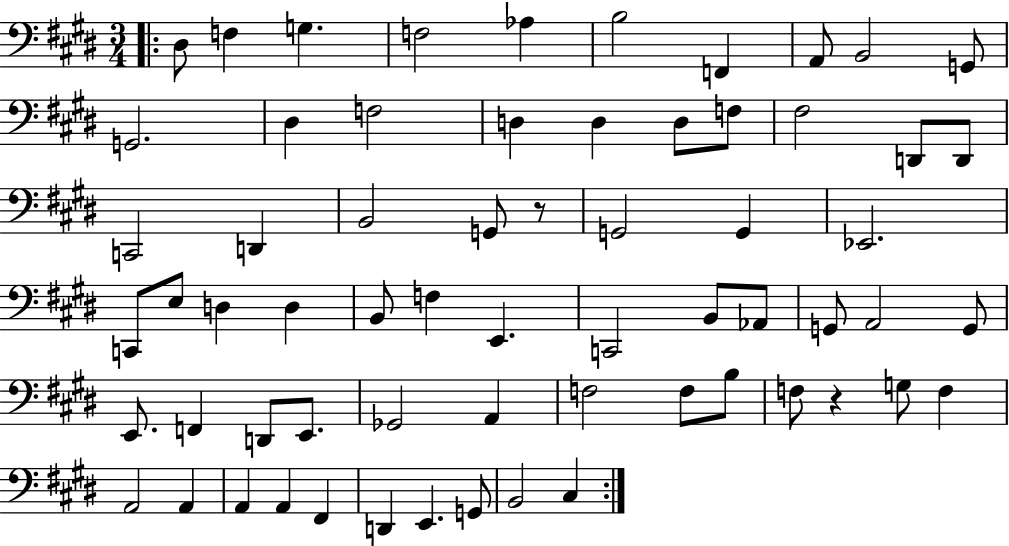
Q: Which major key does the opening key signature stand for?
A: E major